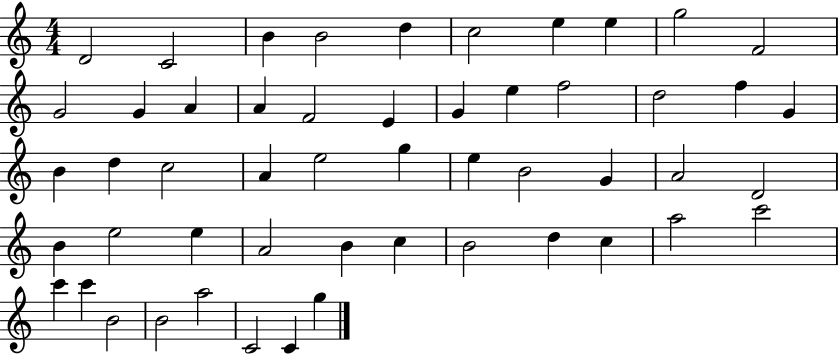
D4/h C4/h B4/q B4/h D5/q C5/h E5/q E5/q G5/h F4/h G4/h G4/q A4/q A4/q F4/h E4/q G4/q E5/q F5/h D5/h F5/q G4/q B4/q D5/q C5/h A4/q E5/h G5/q E5/q B4/h G4/q A4/h D4/h B4/q E5/h E5/q A4/h B4/q C5/q B4/h D5/q C5/q A5/h C6/h C6/q C6/q B4/h B4/h A5/h C4/h C4/q G5/q